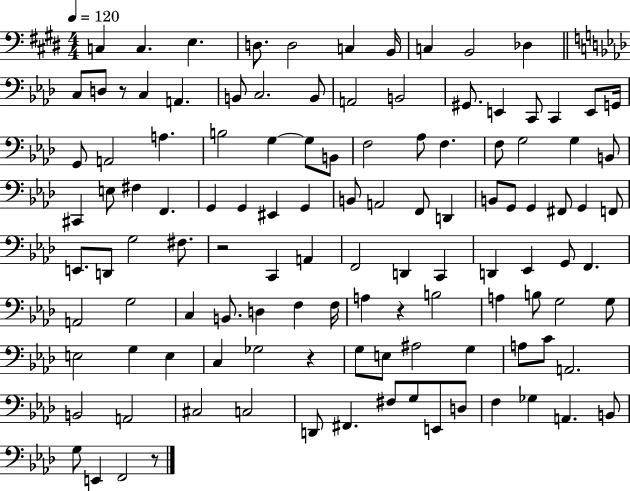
C3/q C3/q. E3/q. D3/e. D3/h C3/q B2/s C3/q B2/h Db3/q C3/e D3/e R/e C3/q A2/q. B2/e C3/h. B2/e A2/h B2/h G#2/e. E2/q C2/e C2/q E2/e G2/s G2/e A2/h A3/q. B3/h G3/q G3/e B2/e F3/h Ab3/e F3/q. F3/e G3/h G3/q B2/e C#2/q E3/e F#3/q F2/q. G2/q G2/q E#2/q G2/q B2/e A2/h F2/e D2/q B2/e G2/e G2/q F#2/e G2/q F2/e E2/e. D2/e G3/h F#3/e. R/h C2/q A2/q F2/h D2/q C2/q D2/q Eb2/q G2/e F2/q. A2/h G3/h C3/q B2/e. D3/q F3/q F3/s A3/q R/q B3/h A3/q B3/e G3/h G3/e E3/h G3/q E3/q C3/q Gb3/h R/q G3/e E3/e A#3/h G3/q A3/e C4/e A2/h. B2/h A2/h C#3/h C3/h D2/e F#2/q. F#3/e G3/e E2/e D3/e F3/q Gb3/q A2/q. B2/e G3/e E2/q F2/h R/e